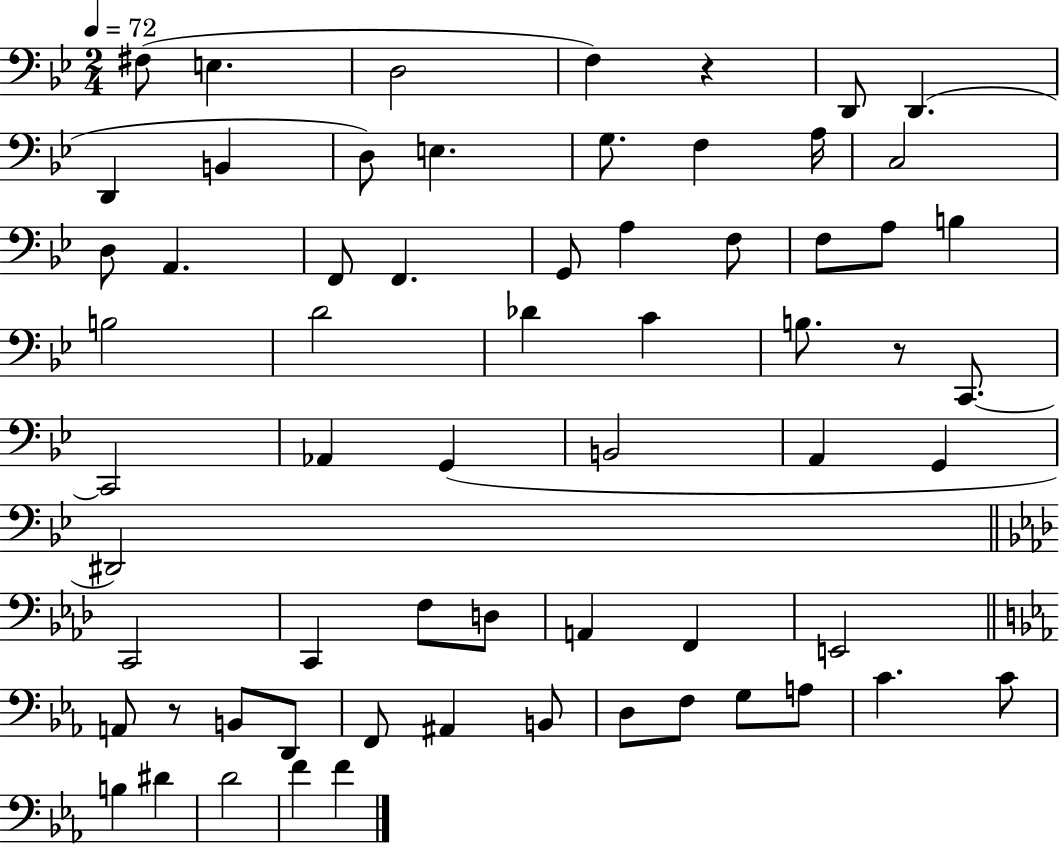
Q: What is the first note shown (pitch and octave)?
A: F#3